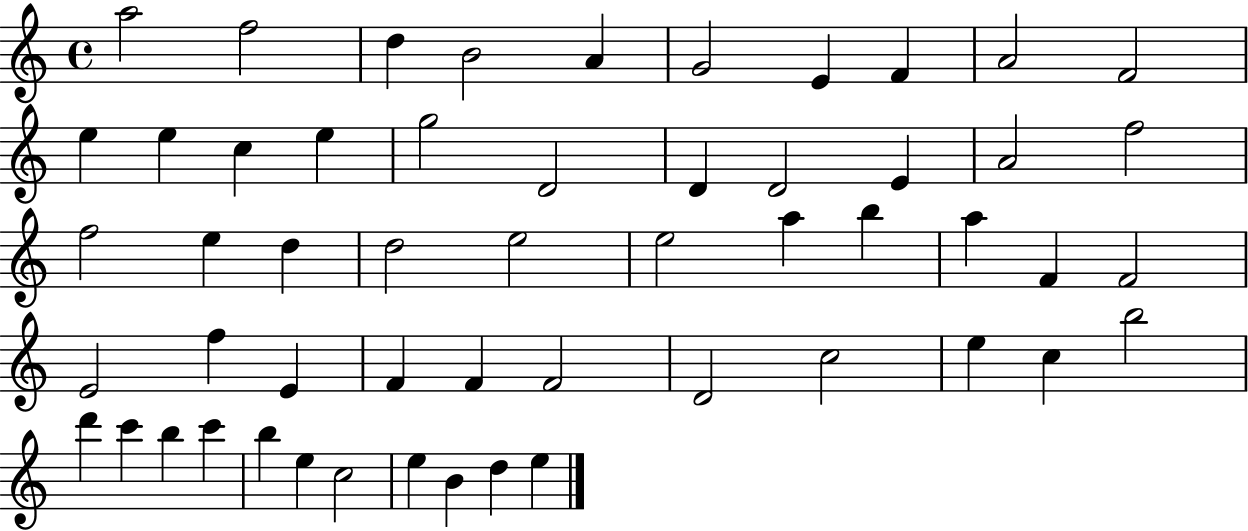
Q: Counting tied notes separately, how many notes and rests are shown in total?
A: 54